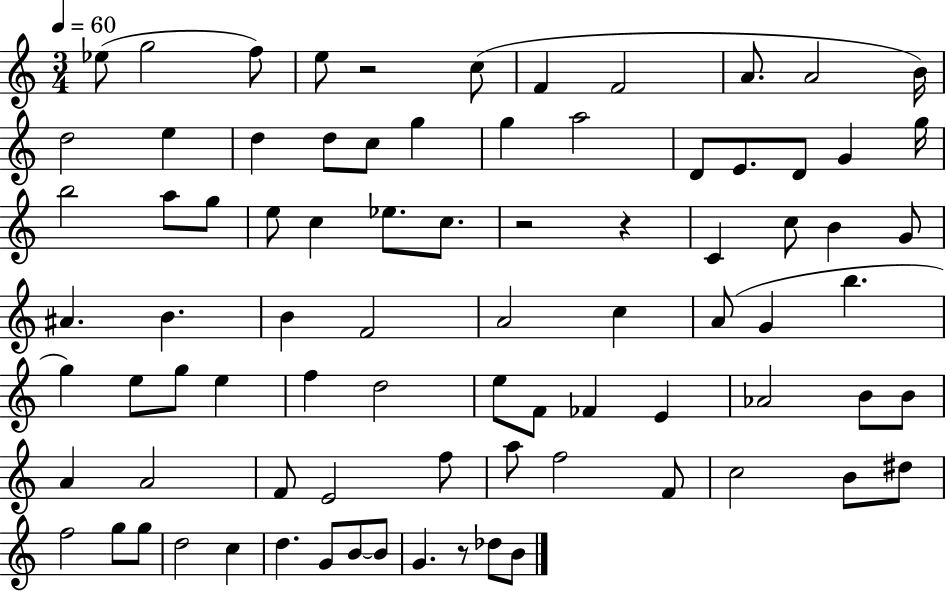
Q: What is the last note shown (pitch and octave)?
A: B4